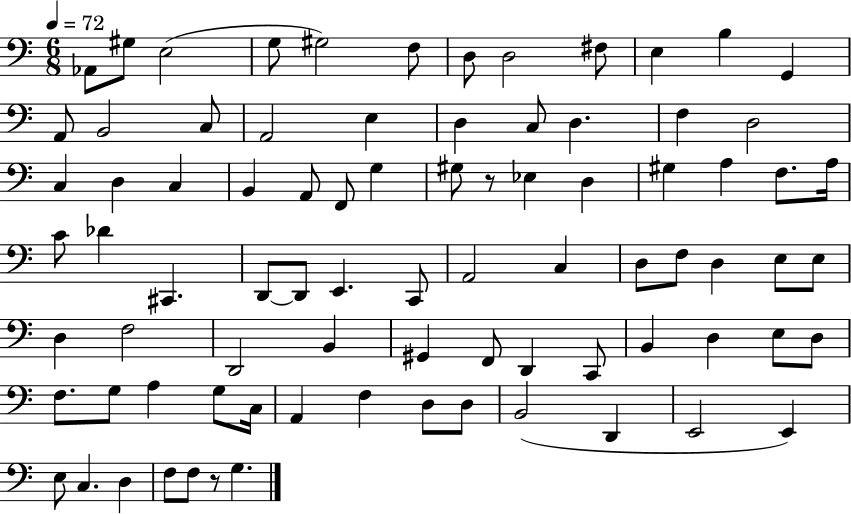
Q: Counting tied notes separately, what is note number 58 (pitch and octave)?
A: C2